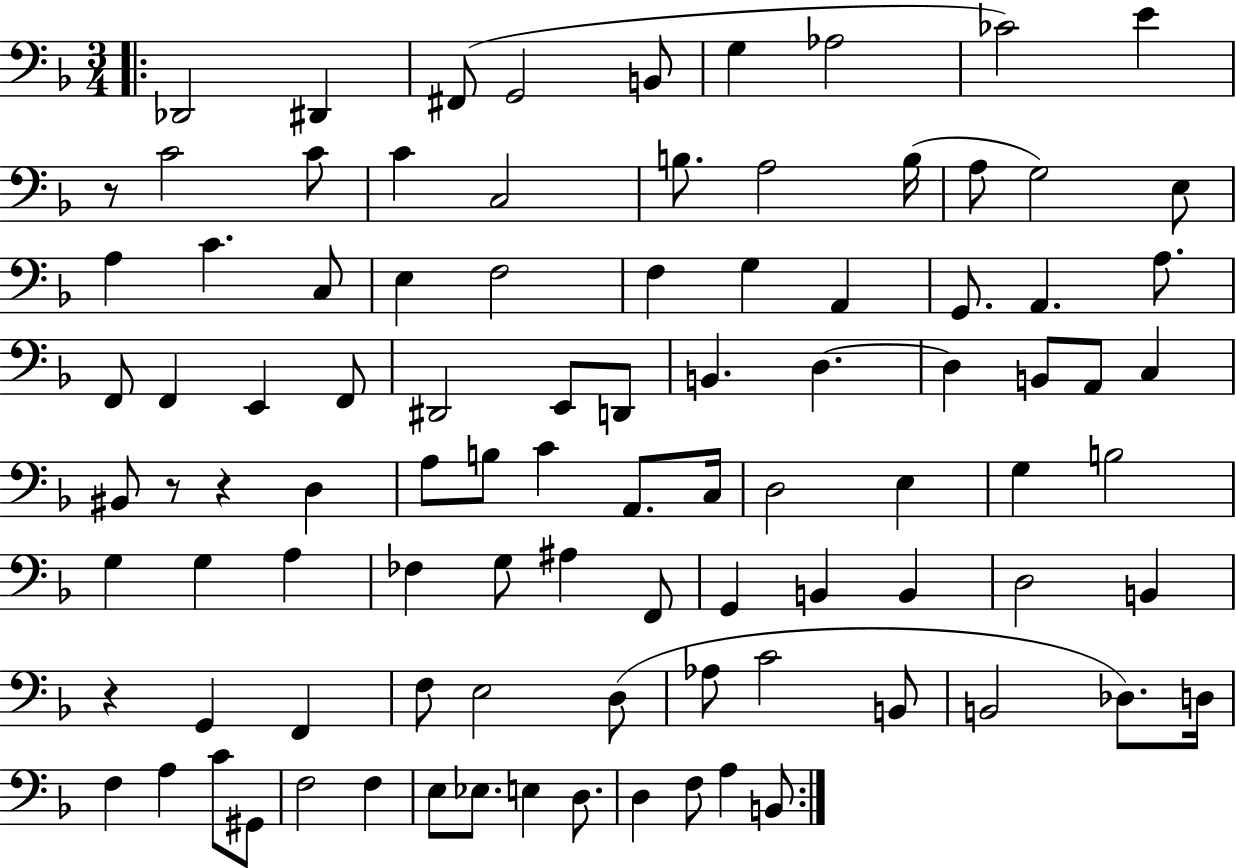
X:1
T:
M:3/4
L:1/8
K:F clef=bass
|: _D,,4 ^D,,2 | (^F,, G,,4 =B,, | G,2 _A,4 | _C4) E2 |
z C4 C | C2 C,4 | =B,3/2 A,4 (=B,/2 | A, G,4) E, |
A,2 C3 C, | E,2 F,4 | F,2 G,2 A,,2 | G,,3/2 A,,3 A,3/2 |
F,, F,,2 E,,2 F,, | ^D,,4 E,, =D,, | =B,,3 D,3- | D,2 =B,, A,, C,2 |
^B,, z z2 D,2 | A, =B, C2 A,,3/2 C,/2 | D,4 E,2 | G,2 =B,4 |
G,2 G,2 A,2 | _F,2 G, ^A,2 =F,, | G,,2 =B,,2 =B,,2 | D,4 =B,,2 |
z2 G,,2 F,,2 | F, E,4 (D, | _A, C4 =B,, | =B,,4 _D,3/2) =D,/2 |
F,2 A,2 C ^G,, | F,4 F,2 | E, _E,3/2 =E,2 D,3/2 | D,2 F, A,2 =B,, :|